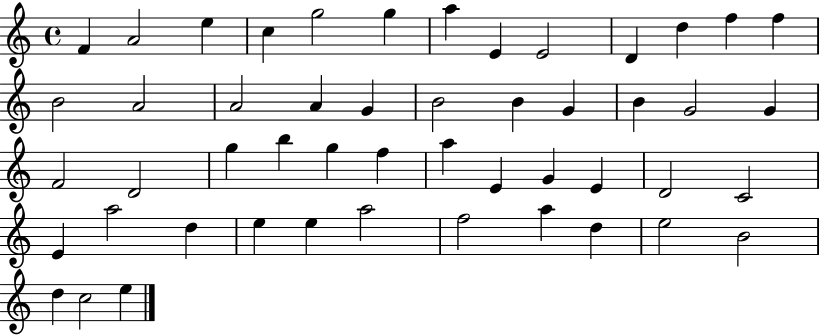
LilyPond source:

{
  \clef treble
  \time 4/4
  \defaultTimeSignature
  \key c \major
  f'4 a'2 e''4 | c''4 g''2 g''4 | a''4 e'4 e'2 | d'4 d''4 f''4 f''4 | \break b'2 a'2 | a'2 a'4 g'4 | b'2 b'4 g'4 | b'4 g'2 g'4 | \break f'2 d'2 | g''4 b''4 g''4 f''4 | a''4 e'4 g'4 e'4 | d'2 c'2 | \break e'4 a''2 d''4 | e''4 e''4 a''2 | f''2 a''4 d''4 | e''2 b'2 | \break d''4 c''2 e''4 | \bar "|."
}